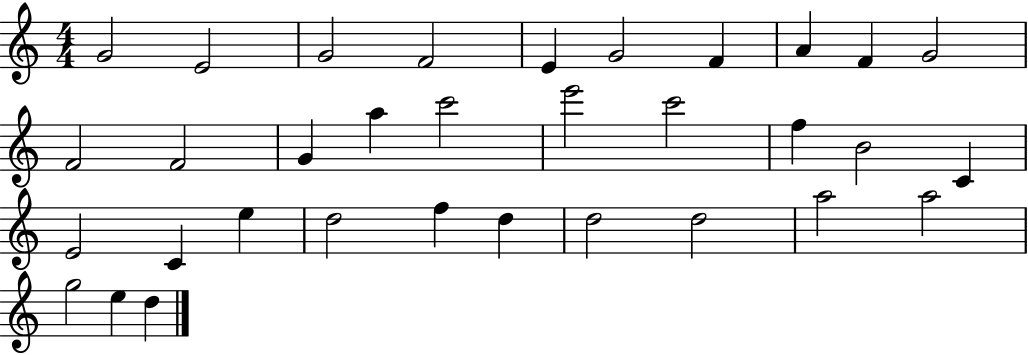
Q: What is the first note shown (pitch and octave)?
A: G4